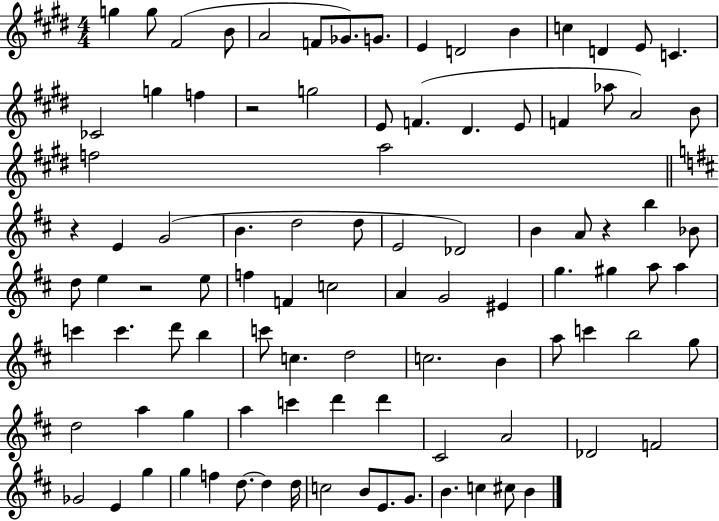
{
  \clef treble
  \numericTimeSignature
  \time 4/4
  \key e \major
  g''4 g''8 fis'2( b'8 | a'2 f'8 ges'8.) g'8. | e'4 d'2 b'4 | c''4 d'4 e'8 c'4. | \break ces'2 g''4 f''4 | r2 g''2 | e'8 f'4.( dis'4. e'8 | f'4 aes''8 a'2) b'8 | \break f''2 a''2 | \bar "||" \break \key b \minor r4 e'4 g'2( | b'4. d''2 d''8 | e'2 des'2) | b'4 a'8 r4 b''4 bes'8 | \break d''8 e''4 r2 e''8 | f''4 f'4 c''2 | a'4 g'2 eis'4 | g''4. gis''4 a''8 a''4 | \break c'''4 c'''4. d'''8 b''4 | c'''8 c''4. d''2 | c''2. b'4 | a''8 c'''4 b''2 g''8 | \break d''2 a''4 g''4 | a''4 c'''4 d'''4 d'''4 | cis'2 a'2 | des'2 f'2 | \break ges'2 e'4 g''4 | g''4 f''4 d''8.~ d''4 d''16 | c''2 b'8 e'8. g'8. | b'4. c''4 cis''8 b'4 | \break \bar "|."
}